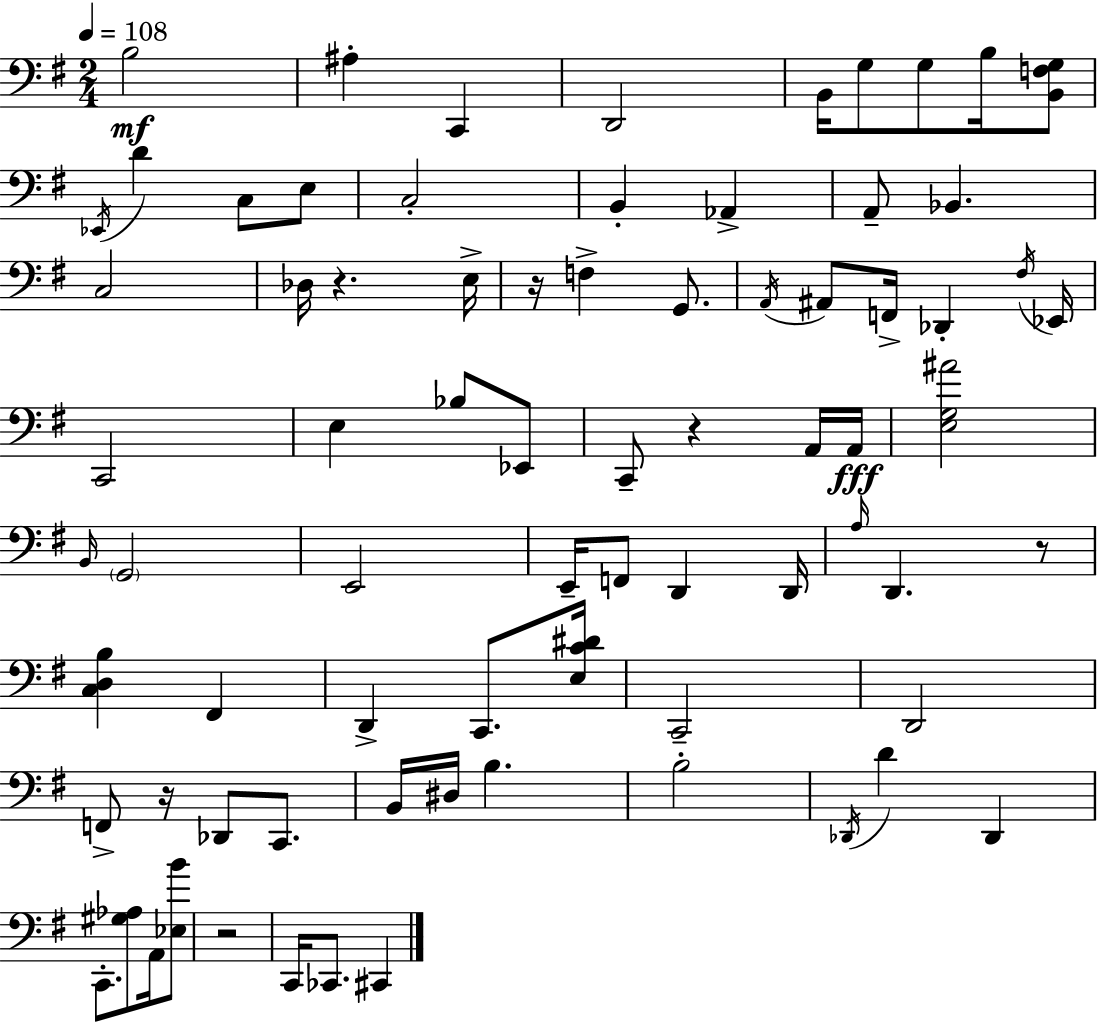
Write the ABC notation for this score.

X:1
T:
M:2/4
L:1/8
Q:1/4=108
K:G clef=bass
!mf!B,4 | .^A,2 C,,2 | D,,4 | B,,/2 G, G, B,/2 [B,,=F,G,] |
{/_E,,/2} D2 C, =E, | .C,4 | .B,,2 !accent!_A,,2 | !tenuto!A,, _B,,3 |
C,4 | _D,/2 z3 !accent!E,/2 | z/2 !accent!=F,2 G,,3/2 | {/A,,/2} ^A,, !accent!=F,,/2 ._D,,2 {/^F,/2} _E,,/2 |
C,,4 | E,2 _B, _E,, | !tenuto!C,, z2 A,,/2 !fff!A,,/2 | [E,G,^A]4 |
{B,,/2} G,,4 | E,,4 | !tenuto!E,,/2 =F,, D,,2 D,,/2 | {A,/2} D,,3 z |
[C,D,B,]2 F,,2 | !accent!D,,2 C,,3/2 [E,C^D]/2 | !tenuto!C,,4 | D,,4 |
!accent!=F,, z/2 _D,, C,,3/2 | B,,/2 ^D,/2 B,3 | .B,4 | {/_D,,/2} =D2 _D,,2 |
.C,,3/2 [^G,_A,] =A,,/2 [_E,B] | z4 | C,,/2 _C,,3/2 ^C,,2 |]